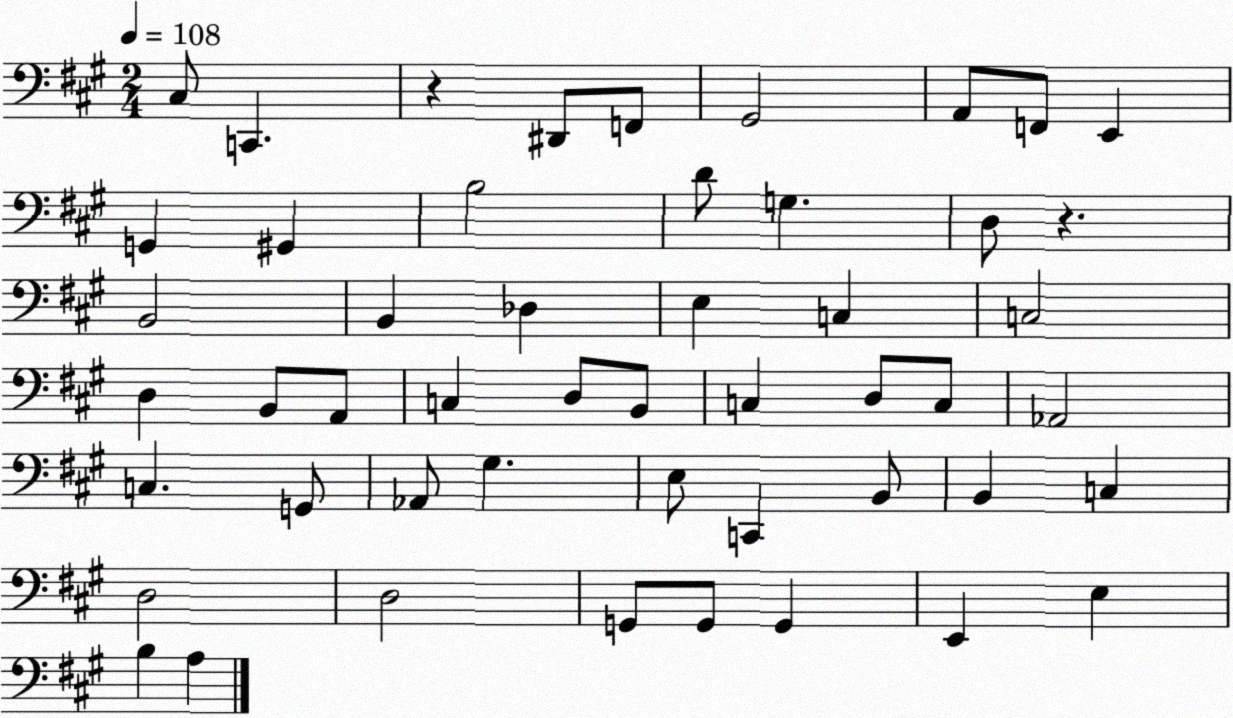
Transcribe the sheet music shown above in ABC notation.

X:1
T:
M:2/4
L:1/8
Q:1/4=108
K:A clef=bass
C, =C,,3 | z2 ^D,, =F,, | G,,4 | A,, =F,, E,,2 |
=G,,2 ^G,,2 | B,4 | D =G,3 | D, z3 |
B,,4 | B,,2 _D,2 | E,2 =C,2 | =C,4 |
D,2 B,, A,, | =C,2 D, B,, | =C,2 D, =C, | _A,,4 |
=C,3 =G,, | _A,, G,3 | E, =C,,2 B,, | B,,2 =C,2 |
D,4 | D,4 | =G,, =G,, =G,,2 | E,,2 E,2 |
B,2 A,2 |]